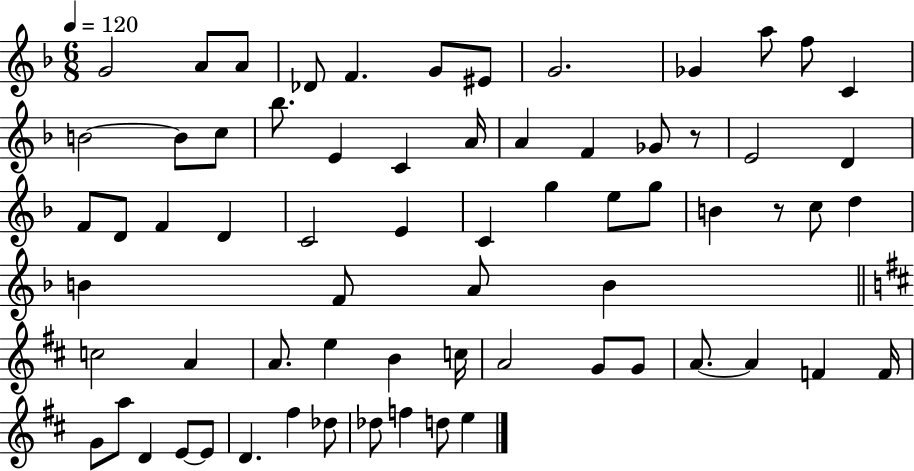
{
  \clef treble
  \numericTimeSignature
  \time 6/8
  \key f \major
  \tempo 4 = 120
  g'2 a'8 a'8 | des'8 f'4. g'8 eis'8 | g'2. | ges'4 a''8 f''8 c'4 | \break b'2~ b'8 c''8 | bes''8. e'4 c'4 a'16 | a'4 f'4 ges'8 r8 | e'2 d'4 | \break f'8 d'8 f'4 d'4 | c'2 e'4 | c'4 g''4 e''8 g''8 | b'4 r8 c''8 d''4 | \break b'4 f'8 a'8 b'4 | \bar "||" \break \key b \minor c''2 a'4 | a'8. e''4 b'4 c''16 | a'2 g'8 g'8 | a'8.~ a'4 f'4 f'16 | \break g'8 a''8 d'4 e'8~ e'8 | d'4. fis''4 des''8 | des''8 f''4 d''8 e''4 | \bar "|."
}